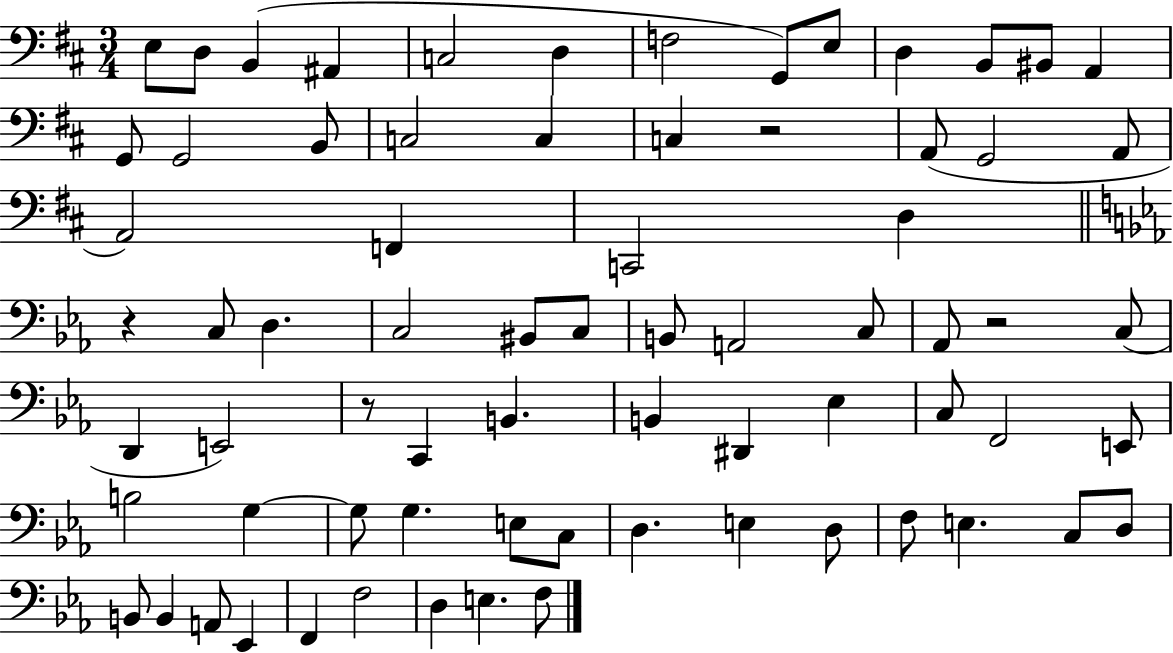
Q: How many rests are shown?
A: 4